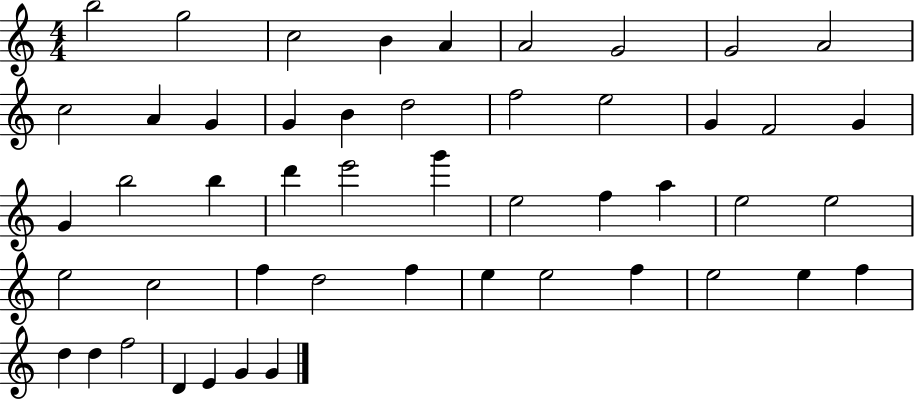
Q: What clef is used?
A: treble